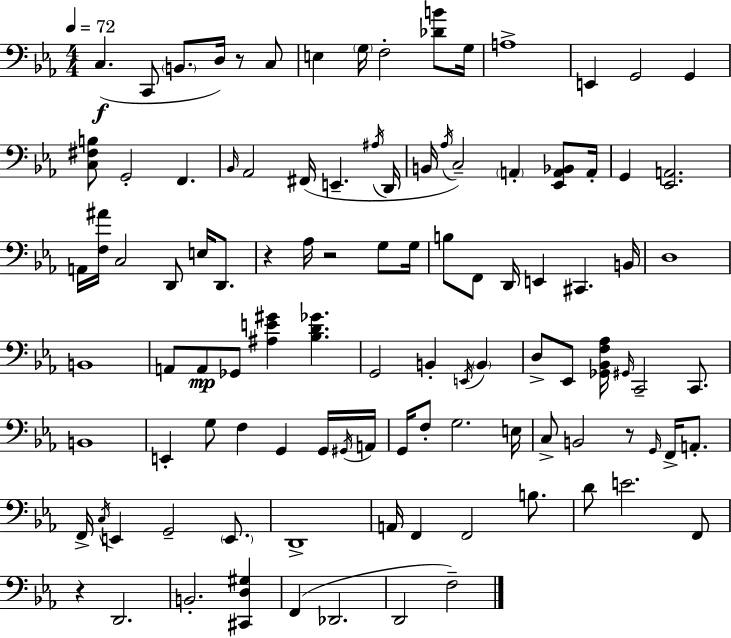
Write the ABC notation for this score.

X:1
T:
M:4/4
L:1/8
Q:1/4=72
K:Eb clef=bass
(!f!C,3 C,, =B,,3/2 D,/2) z C, | =E,2 G,/2 .F,4 [_D=B] G,/2 | !accent!=A,8 | =E,,2 G,,4 G,,2 |
[C,^F,=B,] .G,,4 =F,,3 | {B,,/2} A,,4 (^F,,/2 !tenuto!=E,,3 {/^A,/2} D,,/2 | =B,,/2 {/A,/2} !tenuto!C,4) .=A,,2 [E,,=A,,_B,,] .=A,,/2 | G,,2 [E,,=A,,]6 |
=A,,/2 [F,^A]/2 C,4 D,, =E,/2 D,,3/2 | z2 A,/2 z4 G, G,/2 | =B, F,, D,,/2 =E,,2 ^C,,3 =B,,/2 | D,8 |
=B,,8 | =A,, !mp!=A,, _G,, [^A,=E^G]2 [B,D_G]3 | G,,4 .=B,,2 {/=E,,/2} =B,,2 | !accent!D, E,, [_G,,B,,F,A,]/2 {^G,,/2} !tenuto!C,,4 C,,3/2 |
=B,,8 | .=E,,2 G, F,2 G,,2 G,,/2 {/^G,,/2} =A,,/2 | G,,/2 .F, G,6 =E,/2 | !accent!C, =B,,4 z {G,,/2} !accent!F,,/2 .=A,,3/2 |
!accent!F,,/2 {/C,/2} =E,,2 !tenuto!G,,4 =E,,3/2 | !accent!D,,8 | =A,,/2 F,,2 F,,4 =B,3/2 | D =E6 F,, |
z2 D,,6 | .=B,,6 [^C,,D,^G,]2 | (F,,2 _D,,6 | D,,4 !tenuto!F,4) |]